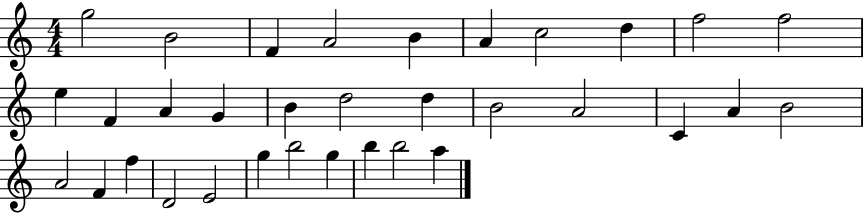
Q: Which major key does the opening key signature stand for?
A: C major